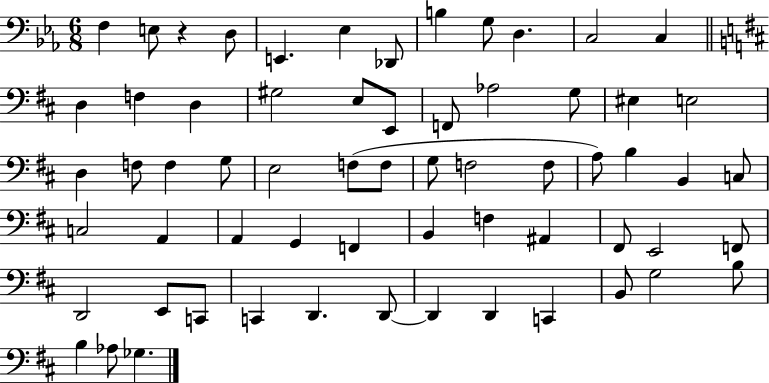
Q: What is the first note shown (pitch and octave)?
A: F3